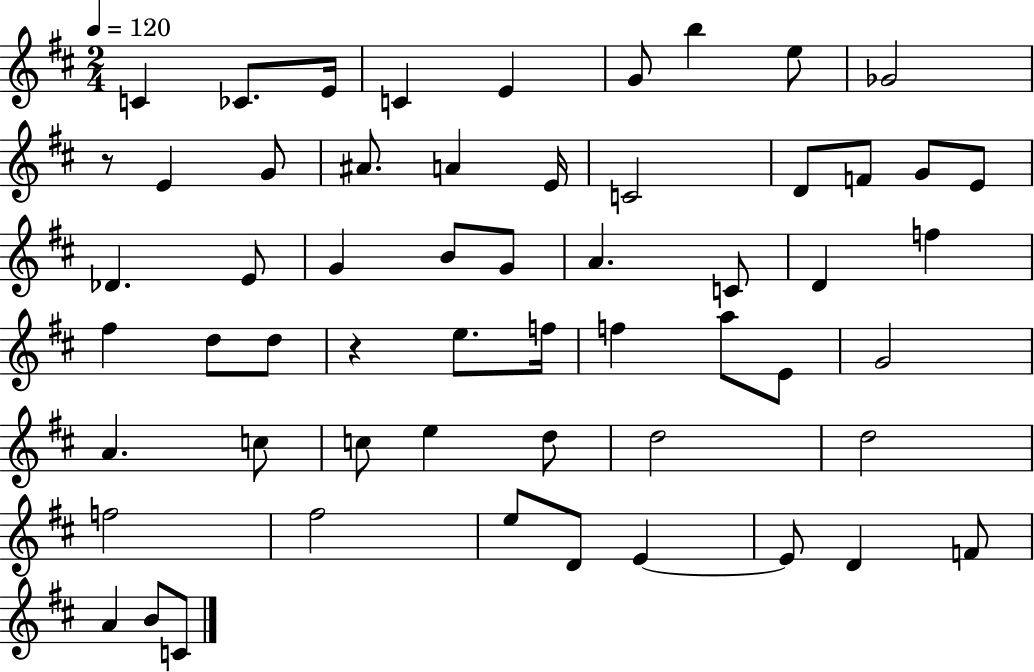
C4/q Cb4/e. E4/s C4/q E4/q G4/e B5/q E5/e Gb4/h R/e E4/q G4/e A#4/e. A4/q E4/s C4/h D4/e F4/e G4/e E4/e Db4/q. E4/e G4/q B4/e G4/e A4/q. C4/e D4/q F5/q F#5/q D5/e D5/e R/q E5/e. F5/s F5/q A5/e E4/e G4/h A4/q. C5/e C5/e E5/q D5/e D5/h D5/h F5/h F#5/h E5/e D4/e E4/q E4/e D4/q F4/e A4/q B4/e C4/e